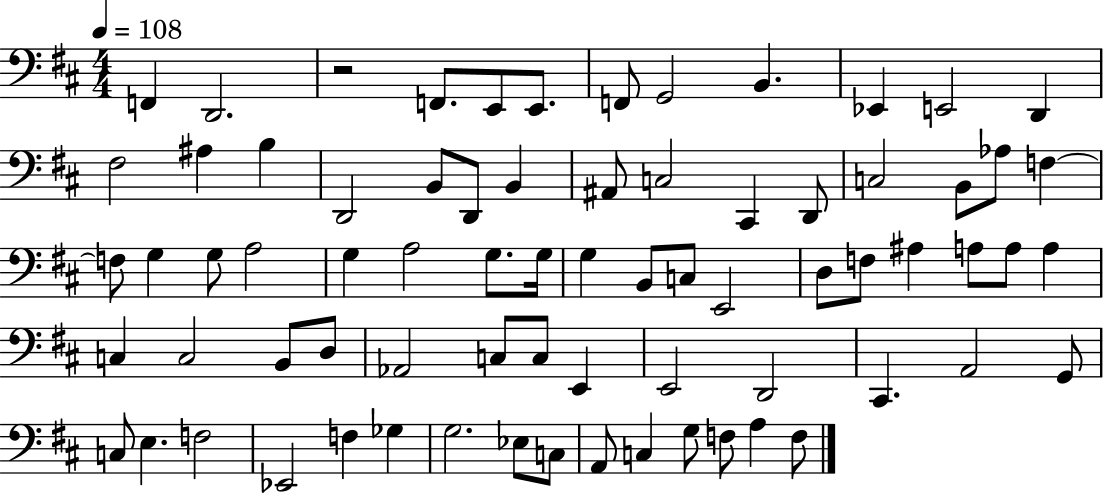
F2/q D2/h. R/h F2/e. E2/e E2/e. F2/e G2/h B2/q. Eb2/q E2/h D2/q F#3/h A#3/q B3/q D2/h B2/e D2/e B2/q A#2/e C3/h C#2/q D2/e C3/h B2/e Ab3/e F3/q F3/e G3/q G3/e A3/h G3/q A3/h G3/e. G3/s G3/q B2/e C3/e E2/h D3/e F3/e A#3/q A3/e A3/e A3/q C3/q C3/h B2/e D3/e Ab2/h C3/e C3/e E2/q E2/h D2/h C#2/q. A2/h G2/e C3/e E3/q. F3/h Eb2/h F3/q Gb3/q G3/h. Eb3/e C3/e A2/e C3/q G3/e F3/e A3/q F3/e